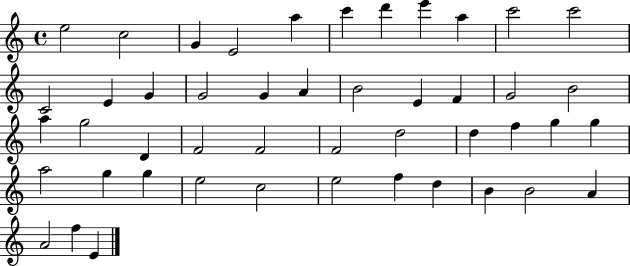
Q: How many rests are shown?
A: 0